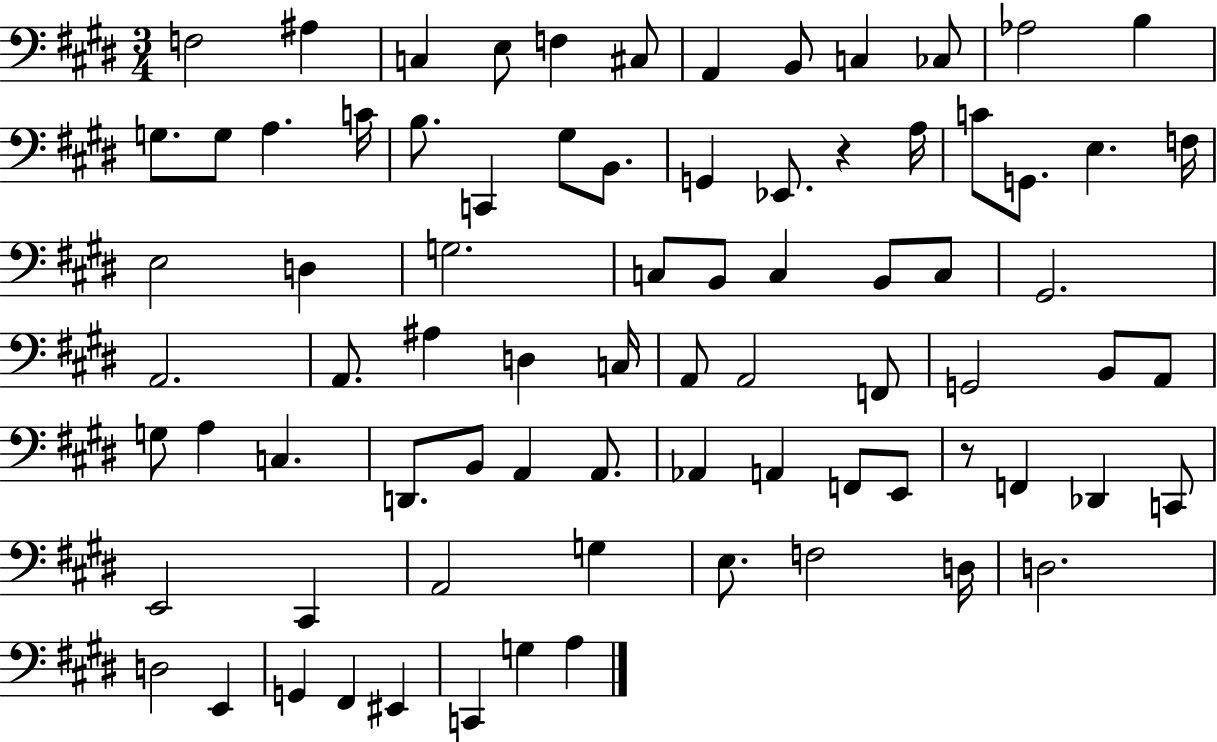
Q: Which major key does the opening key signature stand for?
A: E major